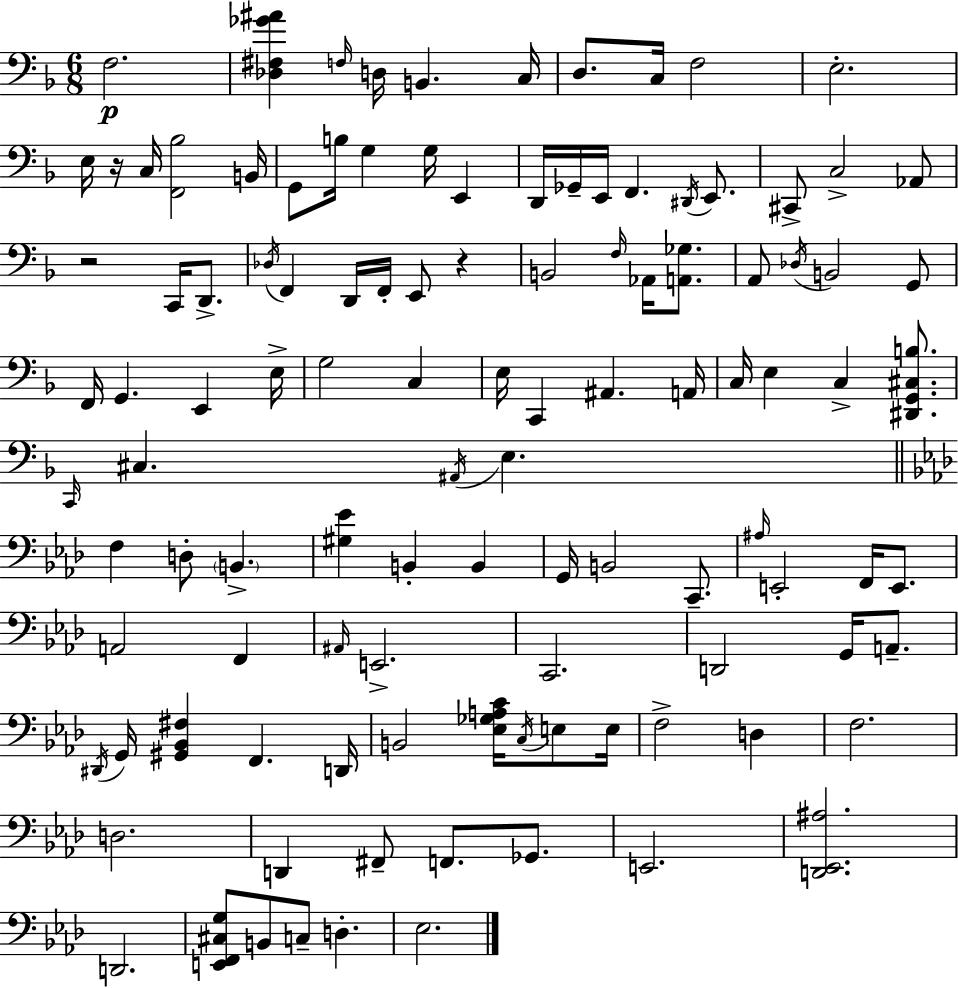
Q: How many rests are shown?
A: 3